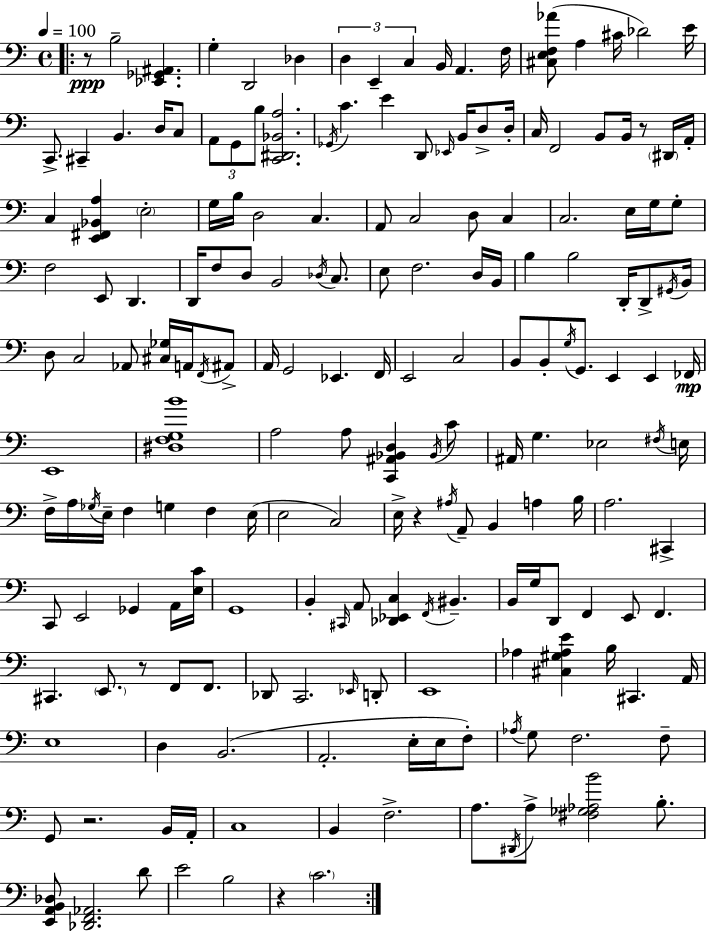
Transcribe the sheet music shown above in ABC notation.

X:1
T:
M:C
L:1/8
Q:1/4=100
K:C clef=bass
|: !ppp!z !tenuto!B,4 [_E,,_G,,^A,,]3 | .G,2 D,,4 _D,2 | (3D,2 !tenuto!E,,2 C,2 B,,/2 A,,3 F,/2 | ([^C,E,F,_A] =A,2 ^C/2 _D4) E/2 |
!accent!C,,3/2 !tenuto!^C,,2 B,,3 D,/2 =C, | (3A,, G,, B, [C,,^D,,_B,,A,]6 | {/_G,,/2} C3 E2 D,, {_E,,/2} B,,/2 !accent!D, .D,/2 | C,/2 F,,4 B,, B,,/2 z ^D,,/2 .A,,/2 |
C,2 [E,,^F,,_B,,A,]2 .E,4 | G,/2 B,/2 D,4 C,3 | A,, C,4 D, C,2 | C,6 E,/2 G,/2 .G, |
F,4 E,, D,,3 | D,,/2 F, D, B,,4 {/_D,/2} C,3/2 | E, F,6 D,/2 B,,/2 | B,2 B,4 .D,,/2 !accent!D,, {/^G,,/2} B,,/2 |
D, C,4 _A,, [^C,_G,]/2 =A,,/2 {/F,,/2} !accent!^A,, | A,,/2 G,,4 _E,,3 F,,/2 | E,,4 C,4 | B,, .B,, {/G,/2} G,,3/2 E,,2 E,,2 !mp!_F,,/2 |
E,,8 | [^D,F,G,B]8 | A,4 A, [C,,^A,,_B,,D,]2 {/_B,,/2} C | ^A,,/2 G,3 _E,4 {/^F,/2} =E,/2 |
!accent!F,/2 A,/2 {/_G,/2} !tenuto!E,/2 F,2 =G,2 F,2 (E,/2 | E,4 C,4) | !accent!E,/2 z2 {/^A,/2} !tenuto!=A,, B,,2 =A,2 B,/2 | A,6 !accent!^C,,2 |
C,, E,,4 _G,,2 A,,/2 [E,C]/2 | G,,8 | .B,,2 {^C,,/2} A,, [_D,,_E,,=C,]2 {/F,,/2} !tenuto!^B,,3 | B,,/2 G,/2 D,, F,,2 E,, F,,3 |
^C,,3 E,,3/2 z F,, F,,3/2 | _D,, C,,6 {_E,,/2} .=D,, | E,,8 | _A,2 [^C,^G,_A,E]2 B,/2 ^C,,3 =A,,/2 |
E,8 | D,2 (B,,6 | .A,,6 .E,/2 E,/2 .F,) | {/_A,/2} G, F,6 !tenuto!F, |
G,, z6 B,,/2 .A,,/2 | C,8 | B,,2 !accent!F,6 | A,3/2 {/^D,,/2} !accent!A, [^F,_G,_A,B]4 .B,3/2 |
[E,,A,,B,,_D,] [_D,,F,,_A,,]6 =D | E4 B,4 | z2 C6 :|